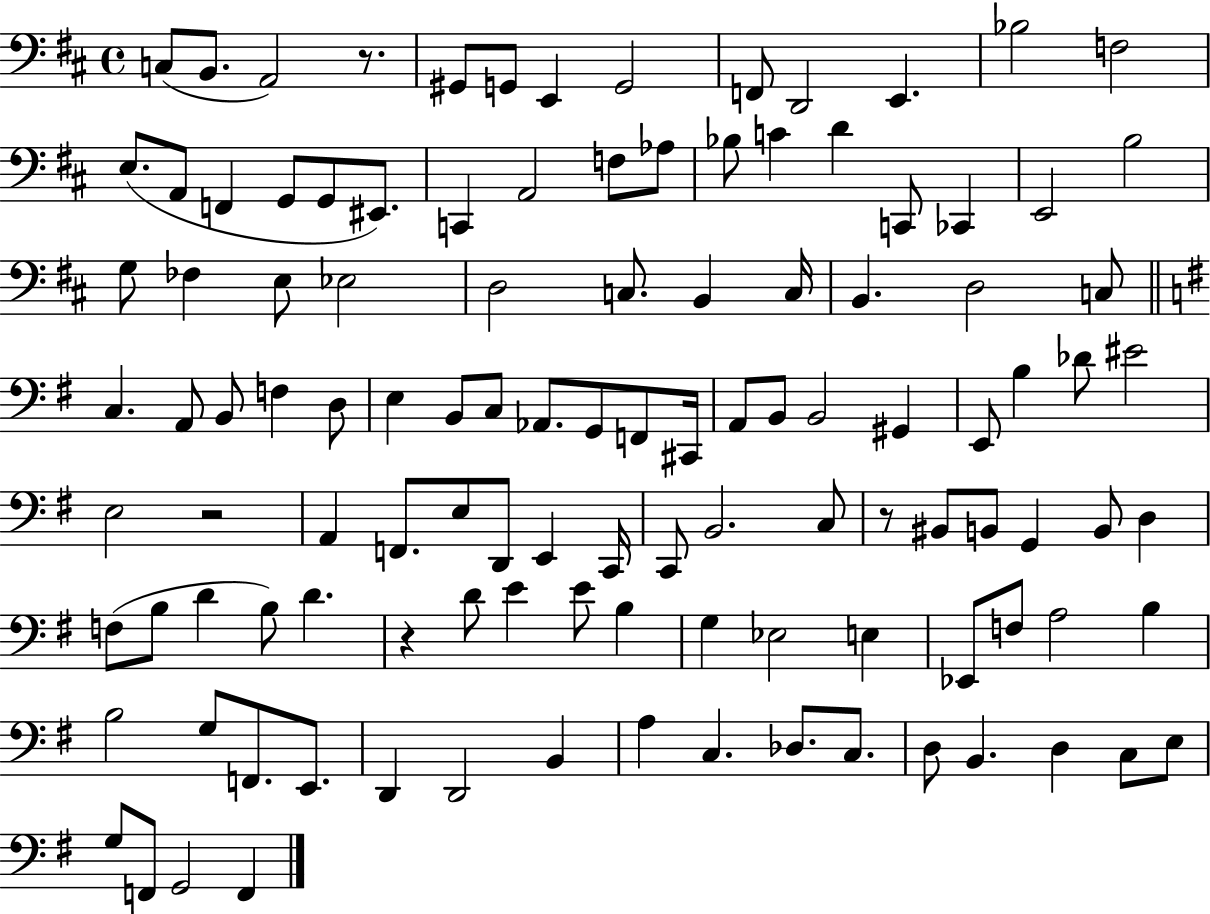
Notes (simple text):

C3/e B2/e. A2/h R/e. G#2/e G2/e E2/q G2/h F2/e D2/h E2/q. Bb3/h F3/h E3/e. A2/e F2/q G2/e G2/e E#2/e. C2/q A2/h F3/e Ab3/e Bb3/e C4/q D4/q C2/e Cb2/q E2/h B3/h G3/e Fb3/q E3/e Eb3/h D3/h C3/e. B2/q C3/s B2/q. D3/h C3/e C3/q. A2/e B2/e F3/q D3/e E3/q B2/e C3/e Ab2/e. G2/e F2/e C#2/s A2/e B2/e B2/h G#2/q E2/e B3/q Db4/e E#4/h E3/h R/h A2/q F2/e. E3/e D2/e E2/q C2/s C2/e B2/h. C3/e R/e B#2/e B2/e G2/q B2/e D3/q F3/e B3/e D4/q B3/e D4/q. R/q D4/e E4/q E4/e B3/q G3/q Eb3/h E3/q Eb2/e F3/e A3/h B3/q B3/h G3/e F2/e. E2/e. D2/q D2/h B2/q A3/q C3/q. Db3/e. C3/e. D3/e B2/q. D3/q C3/e E3/e G3/e F2/e G2/h F2/q